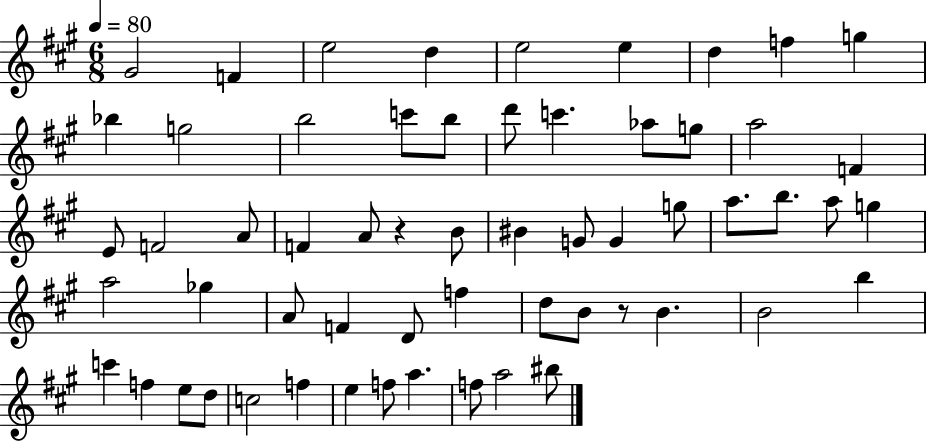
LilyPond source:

{
  \clef treble
  \numericTimeSignature
  \time 6/8
  \key a \major
  \tempo 4 = 80
  gis'2 f'4 | e''2 d''4 | e''2 e''4 | d''4 f''4 g''4 | \break bes''4 g''2 | b''2 c'''8 b''8 | d'''8 c'''4. aes''8 g''8 | a''2 f'4 | \break e'8 f'2 a'8 | f'4 a'8 r4 b'8 | bis'4 g'8 g'4 g''8 | a''8. b''8. a''8 g''4 | \break a''2 ges''4 | a'8 f'4 d'8 f''4 | d''8 b'8 r8 b'4. | b'2 b''4 | \break c'''4 f''4 e''8 d''8 | c''2 f''4 | e''4 f''8 a''4. | f''8 a''2 bis''8 | \break \bar "|."
}